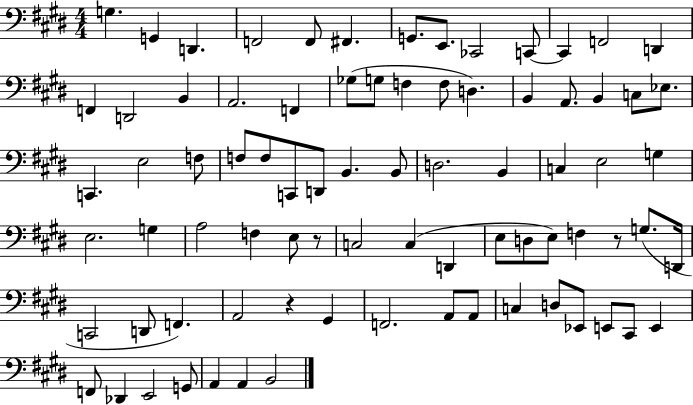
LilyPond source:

{
  \clef bass
  \numericTimeSignature
  \time 4/4
  \key e \major
  g4. g,4 d,4. | f,2 f,8 fis,4. | g,8. e,8. ces,2 c,8~ | c,4 f,2 d,4 | \break f,4 d,2 b,4 | a,2. f,4 | ges8( g8 f4 f8 d4.) | b,4 a,8. b,4 c8 ees8. | \break c,4. e2 f8 | f8 f8 c,8 d,8 b,4. b,8 | d2. b,4 | c4 e2 g4 | \break e2. g4 | a2 f4 e8 r8 | c2 c4( d,4 | e8 d8 e8) f4 r8 g8.( d,16 | \break c,2 d,8 f,4.) | a,2 r4 gis,4 | f,2. a,8 a,8 | c4 d8 ees,8 e,8 cis,8 e,4 | \break f,8 des,4 e,2 g,8 | a,4 a,4 b,2 | \bar "|."
}